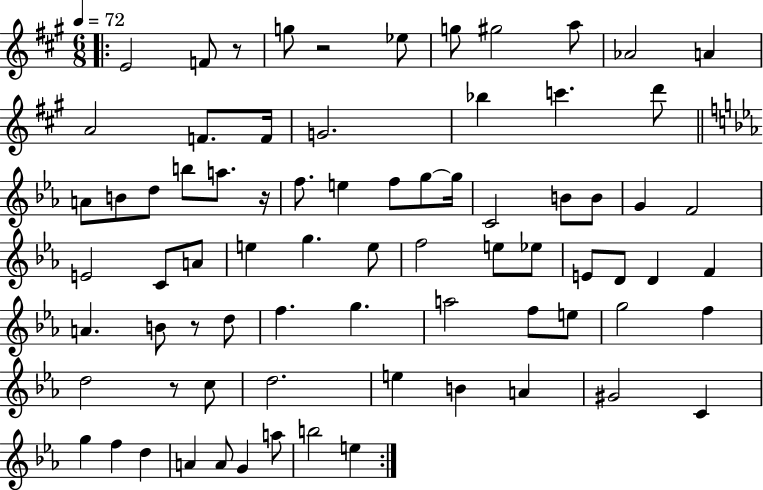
{
  \clef treble
  \numericTimeSignature
  \time 6/8
  \key a \major
  \tempo 4 = 72
  \repeat volta 2 { \bar ".|:" e'2 f'8 r8 | g''8 r2 ees''8 | g''8 gis''2 a''8 | aes'2 a'4 | \break a'2 f'8. f'16 | g'2. | bes''4 c'''4. d'''8 | \bar "||" \break \key ees \major a'8 b'8 d''8 b''8 a''8. r16 | f''8. e''4 f''8 g''8~ g''16 | c'2 b'8 b'8 | g'4 f'2 | \break e'2 c'8 a'8 | e''4 g''4. e''8 | f''2 e''8 ees''8 | e'8 d'8 d'4 f'4 | \break a'4. b'8 r8 d''8 | f''4. g''4. | a''2 f''8 e''8 | g''2 f''4 | \break d''2 r8 c''8 | d''2. | e''4 b'4 a'4 | gis'2 c'4 | \break g''4 f''4 d''4 | a'4 a'8 g'4 a''8 | b''2 e''4 | }
}